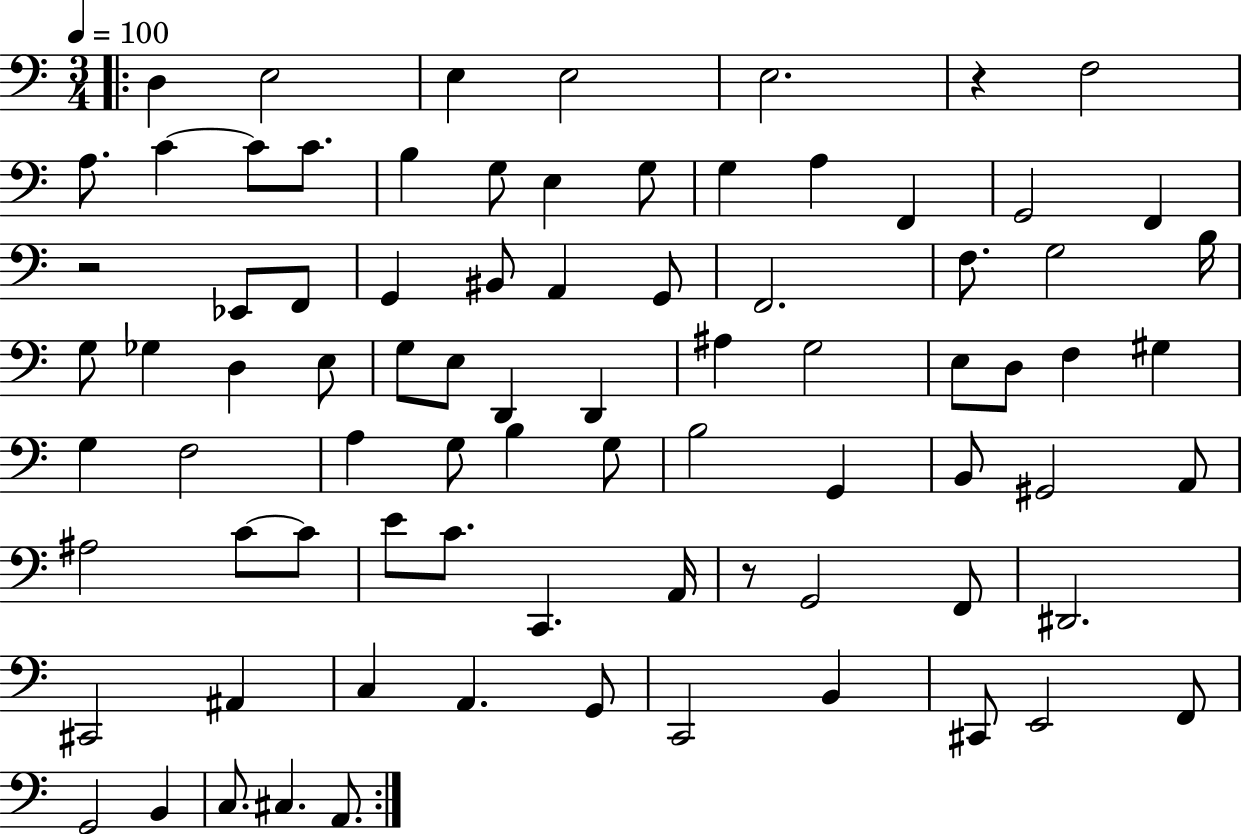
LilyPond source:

{
  \clef bass
  \numericTimeSignature
  \time 3/4
  \key c \major
  \tempo 4 = 100
  \repeat volta 2 { \bar ".|:" d4 e2 | e4 e2 | e2. | r4 f2 | \break a8. c'4~ c'8 c'8. | b4 g8 e4 g8 | g4 a4 f,4 | g,2 f,4 | \break r2 ees,8 f,8 | g,4 bis,8 a,4 g,8 | f,2. | f8. g2 b16 | \break g8 ges4 d4 e8 | g8 e8 d,4 d,4 | ais4 g2 | e8 d8 f4 gis4 | \break g4 f2 | a4 g8 b4 g8 | b2 g,4 | b,8 gis,2 a,8 | \break ais2 c'8~ c'8 | e'8 c'8. c,4. a,16 | r8 g,2 f,8 | dis,2. | \break cis,2 ais,4 | c4 a,4. g,8 | c,2 b,4 | cis,8 e,2 f,8 | \break g,2 b,4 | c8. cis4. a,8. | }
}